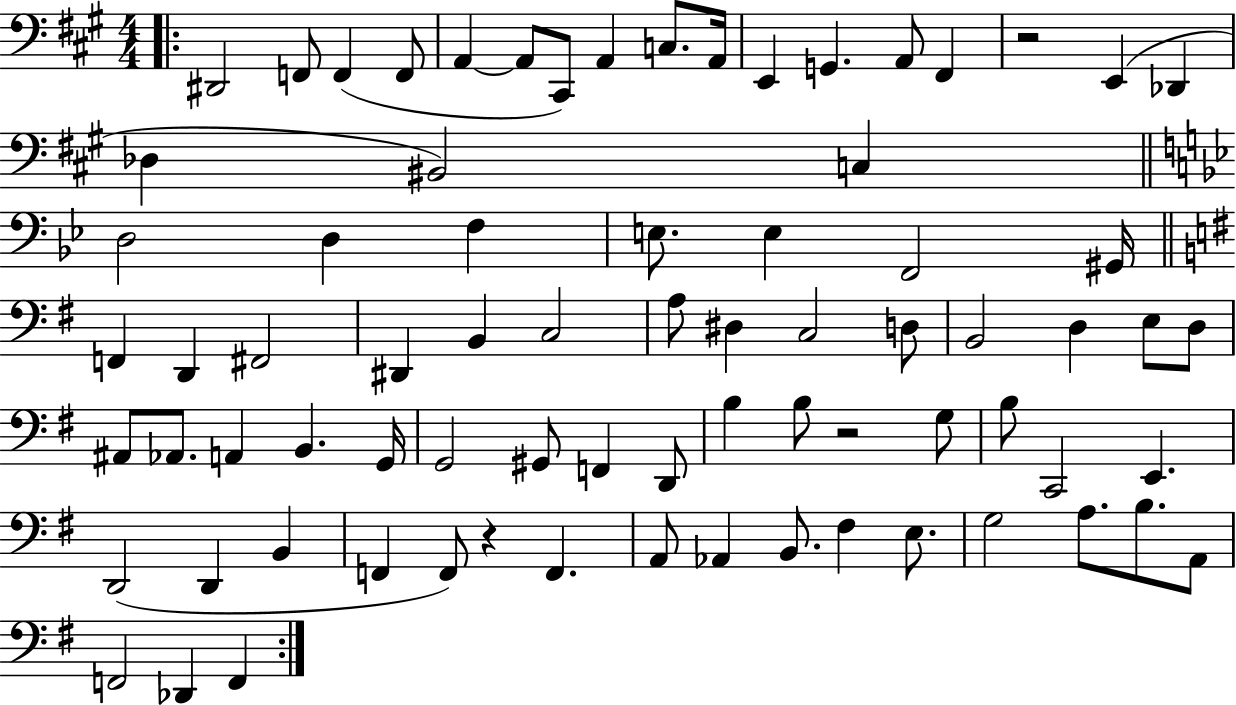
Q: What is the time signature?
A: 4/4